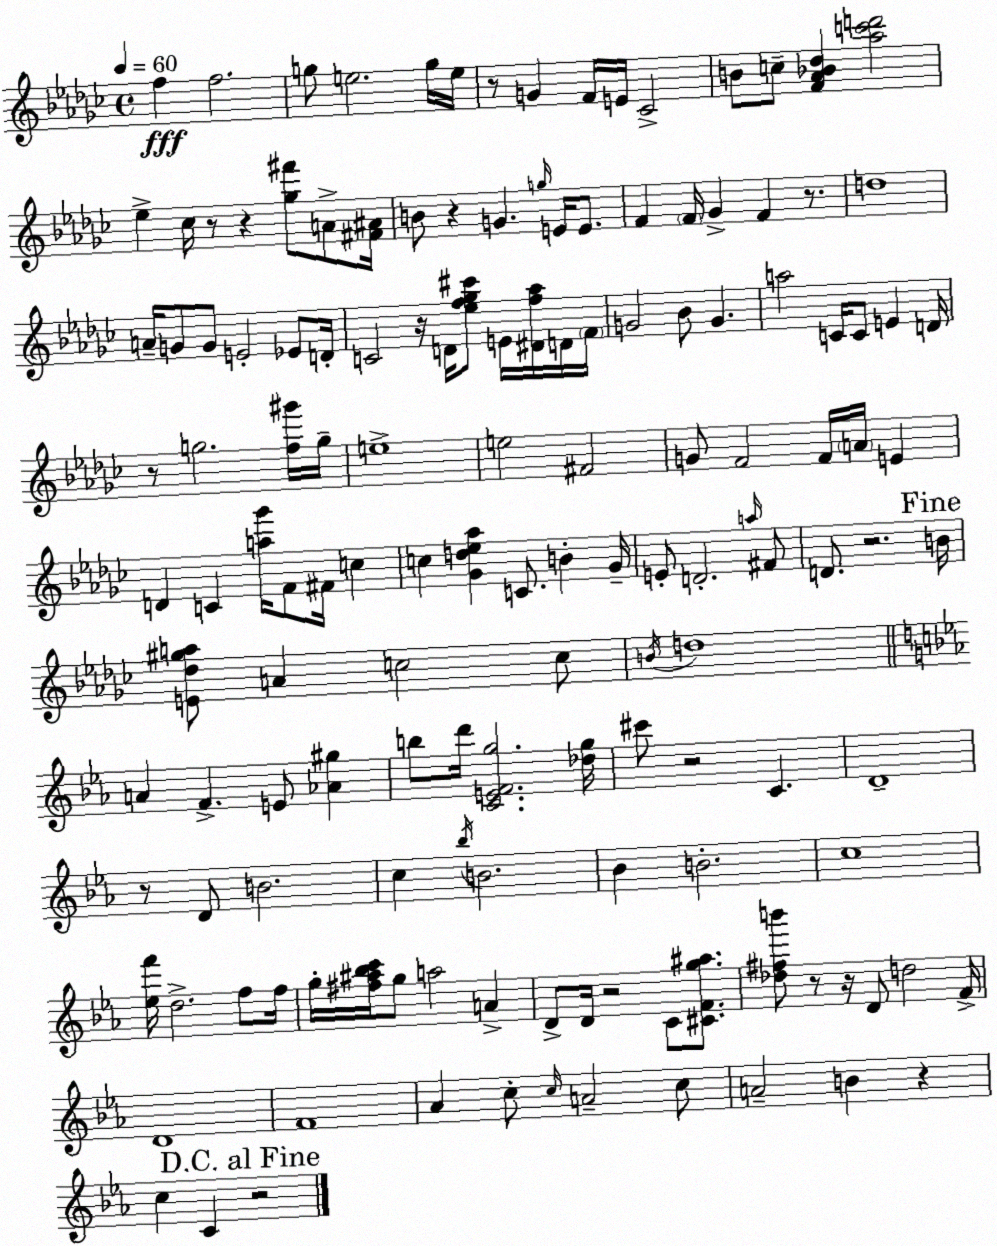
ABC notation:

X:1
T:
M:C
L:1/8
Q:1/4=60
K:Ebm
!fff!f2 f6 | =g =e6 =g/2 =e/2 | z =G2 F/2 =E/2 !accent!C4 | =B !tenuto!=c [FA_Bd]2 [a=c'=d']4 |
!accent!e2 c/2 z z2 [g^f'] !accent!=A [^F^A]/2 | =B z2 =G3 {=g/2} =E/2 =E3/2 | F2 F/2 !accent!G2 F2 z3/2 | =d8 |
!tenuto!=A/2 =G =G .=E4 _E .=D/2 | =C4 z/2 =D/2 [efg^c'] =E/2 [^Dfa]/2 =D/2 F/2 | =G4 B =G3 | =a4 =C/2 =C =E2 =D/2 |
z =g6 [f^g']/2 !tenuto!=g/2 | !accent!=e8 | =e4 ^F4 | =G F4 F/2 =A/2 =E2 |
=D2 =C2 [=ag']/2 F ^F/2 =c2 | =c2 [G=dea]2 =C3/2 .=B2 !tenuto!G/2 | .=E .=D6 {=a/2} ^F | =D3/2 z6 =B/2 "^Fine"|
[=Ed^g=a] =A2 =c4 =c | {/=B/2} =d8 ||
K:Cm
=A2 !accent!F3 =E [_A^g]2 | =b d'/2 [C=EFg]6 [_dg]/2 | ^c' z4 =C3 | !tenuto!D8 |
z D =B6 | c2 {/b/2} =B6 | B2 .=B6 | c8 |
[ef']/2 !accent!d6 f f/2 | .g/2 [^f^abc']/2 g =a4 !accent!=A2 | !accent!D D/2 z4 C [^CFg^a]3/2 | [_d^f=b'] z z/2 =D =d4 !accent!=F/2 |
D8 | F8 | A2 .c {c/2} !tenuto!=A4 c | !tenuto!=A4 =B2 z2 |
c2 C2 z4 "^D.C. al Fine"|]